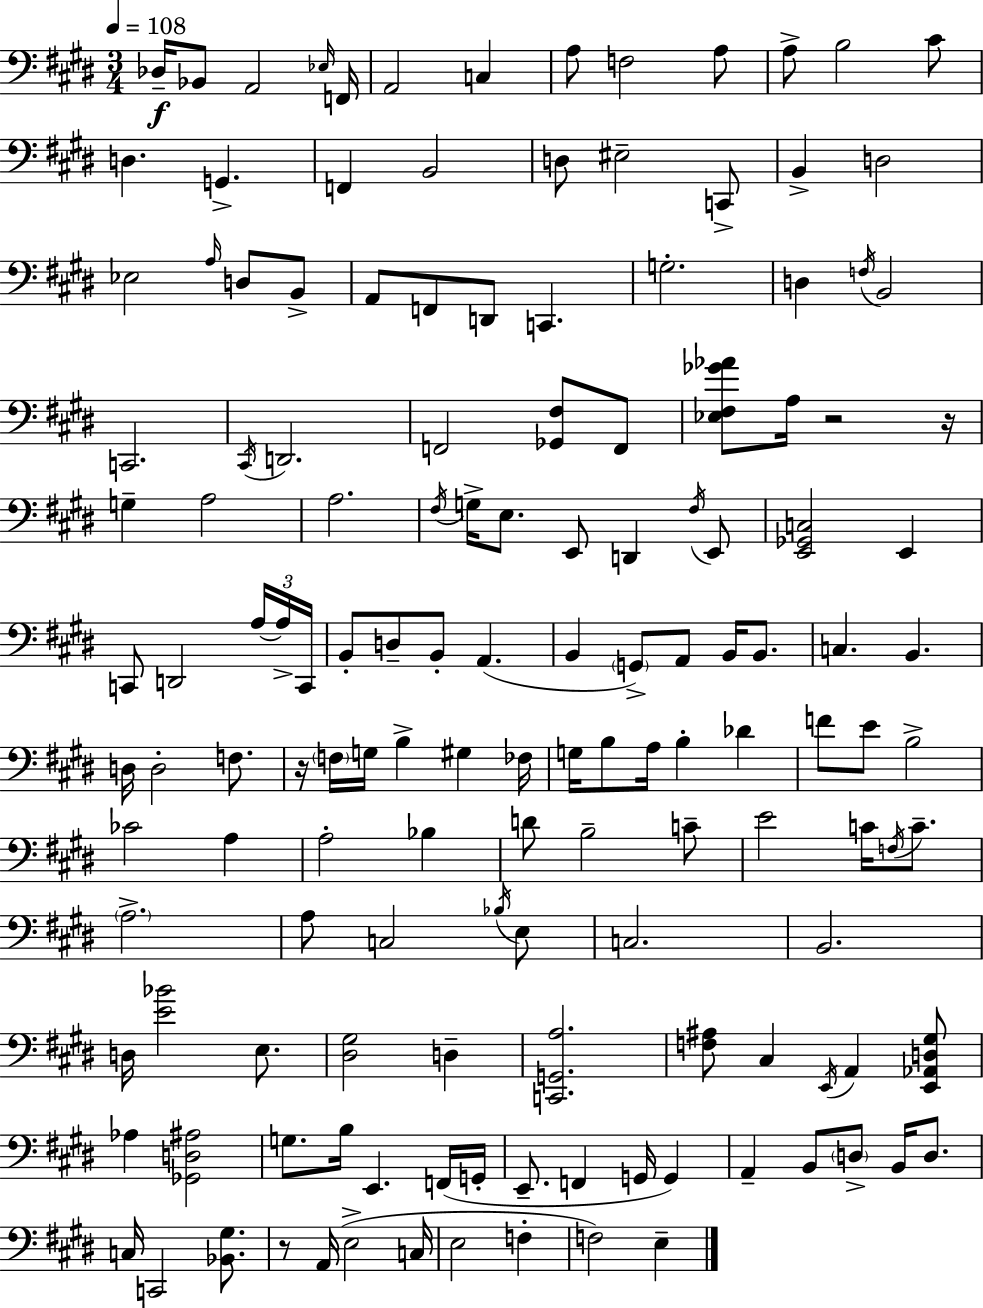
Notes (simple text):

Db3/s Bb2/e A2/h {Eb3/s} F2/s A2/h C3/q A3/e F3/h A3/e A3/e B3/h C#4/e D3/q. G2/q. F2/q B2/h D3/e E#3/h C2/e B2/q D3/h Eb3/h {A3/s} D3/e B2/e A2/e F2/e D2/e C2/q. G3/h. D3/q {F3/s} B2/h C2/h. {C#2/s} D2/h. F2/h [Gb2,F#3]/e F2/e [Eb3,F#3,Gb4,Ab4]/e A3/s R/h R/s G3/q A3/h A3/h. {F#3/s} G3/s E3/e. E2/e D2/q {F#3/s} E2/e [E2,Gb2,C3]/h E2/q C2/e D2/h 3(A3/s A3/s C2/s) B2/e D3/e B2/e A2/q. B2/q G2/e A2/e B2/s B2/e. C3/q. B2/q. D3/s D3/h F3/e. R/s F3/s G3/s B3/q G#3/q Fb3/s G3/s B3/e A3/s B3/q Db4/q F4/e E4/e B3/h Cb4/h A3/q A3/h Bb3/q D4/e B3/h C4/e E4/h C4/s {F3/s} C4/e. A3/h. A3/e C3/h {Bb3/s} E3/e C3/h. B2/h. D3/s [E4,Bb4]/h E3/e. [D#3,G#3]/h D3/q [C2,G2,A3]/h. [F3,A#3]/e C#3/q {E2/s} A2/q [E2,Ab2,D3,G#3]/e Ab3/q [Gb2,D3,A#3]/h G3/e. B3/s E2/q. F2/s G2/s E2/e. F2/q G2/s G2/q A2/q B2/e D3/e B2/s D3/e. C3/s C2/h [Bb2,G#3]/e. R/e A2/s E3/h C3/s E3/h F3/q F3/h E3/q